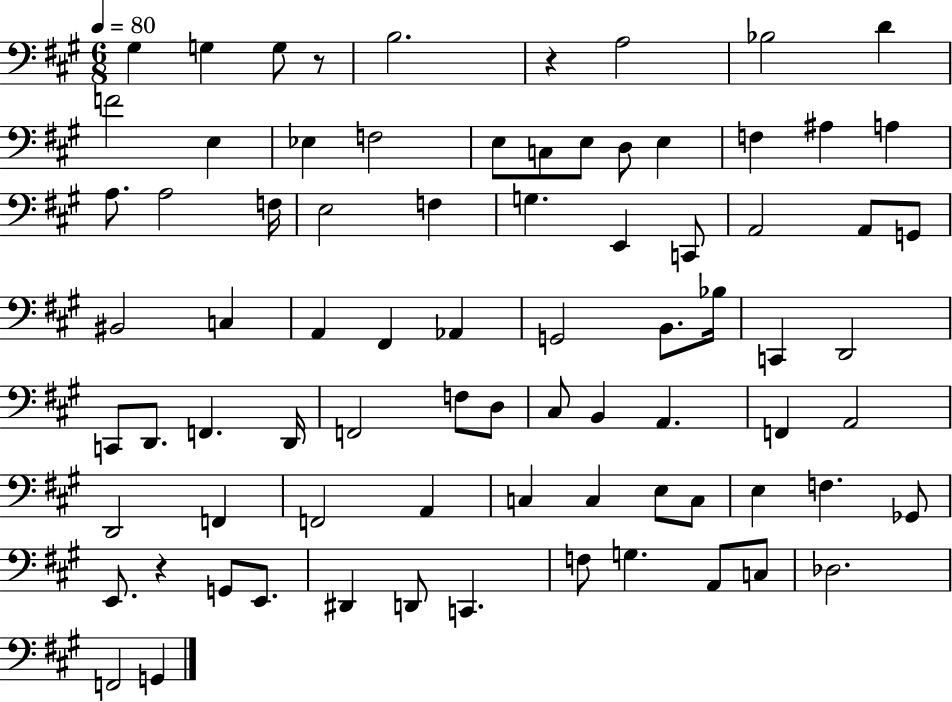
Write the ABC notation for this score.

X:1
T:
M:6/8
L:1/8
Q:1/4=80
K:A clef=bass
G,2 =G,2 =G, z | B,6 | z2 A,4 | _B,4 D2 |
=F4 E,2 | _E,2 =F,4 | E, =C, E, D, E,2 | =F,2 ^A,2 =A,2 |
A,3/2 A,4 =F,/2 | E,4 =F,2 | =G,3 E,,2 =C,, | A,,4 A,, =G,, |
^B,,4 =C,2 | A,,2 F,,2 _A,,2 | =G,,4 B,,3/2 _B,/2 | =C,,2 D,,4 |
=C,, D,,3/2 =F,,3 D,,/2 | =F,,4 =F, D, | C, B,,2 A,,3 | =F,,2 A,,4 |
D,,4 =F,,2 | =F,,4 A,,2 | =C,2 =C,2 E, =C, | E,2 =F,3 _G,, |
E,,3/2 z2 =G,, E,,3/2 | ^D,,2 =D,, =C,,3 | =F, =G,3 A,, =C, | _D,6 |
=F,,4 =G,,2 |]